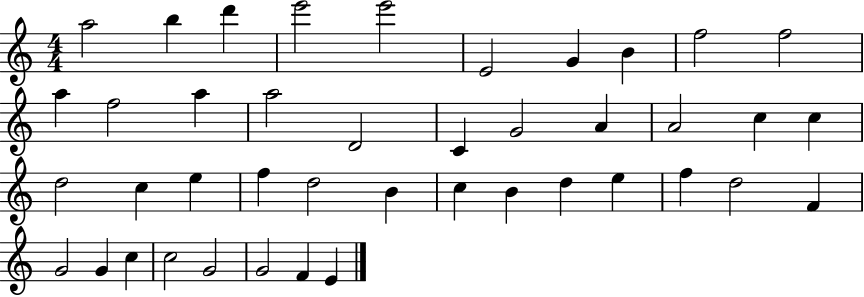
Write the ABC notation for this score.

X:1
T:
M:4/4
L:1/8
K:C
a4 b2 d'2 | e'4 e'4 | E4 G2 B2 | f4 f4 |
a2 f4 a2 | a4 D4 | C2 G4 A2 | A4 c2 c2 |
d4 c2 e2 | f2 d4 B2 | c2 B2 d2 e2 | f2 d4 F2 |
G4 G2 c2 | c4 G4 | G4 F2 E2 |]